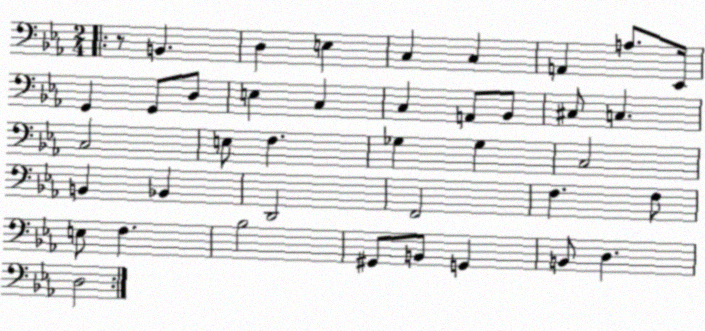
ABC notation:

X:1
T:
M:2/4
L:1/8
K:Eb clef=bass
|: z =B,,3 | D,2 =E,2 | C,2 C,2 | =A,,2 =A,3/2 E,,/2 |
G,,2 G,, D, | =E,2 C,2 | C,2 =A,, B,, | ^C, =C,3 |
C,4 | =E, F,3 | _G,2 _G,2 | C,4 |
=B,,2 _B,,2 | D,,4 | F,,4 | F,3 F, |
=E, F,3 | B,4 | ^G,, =B,, =G,,2 | =B,, D,3 |
D,4 :|